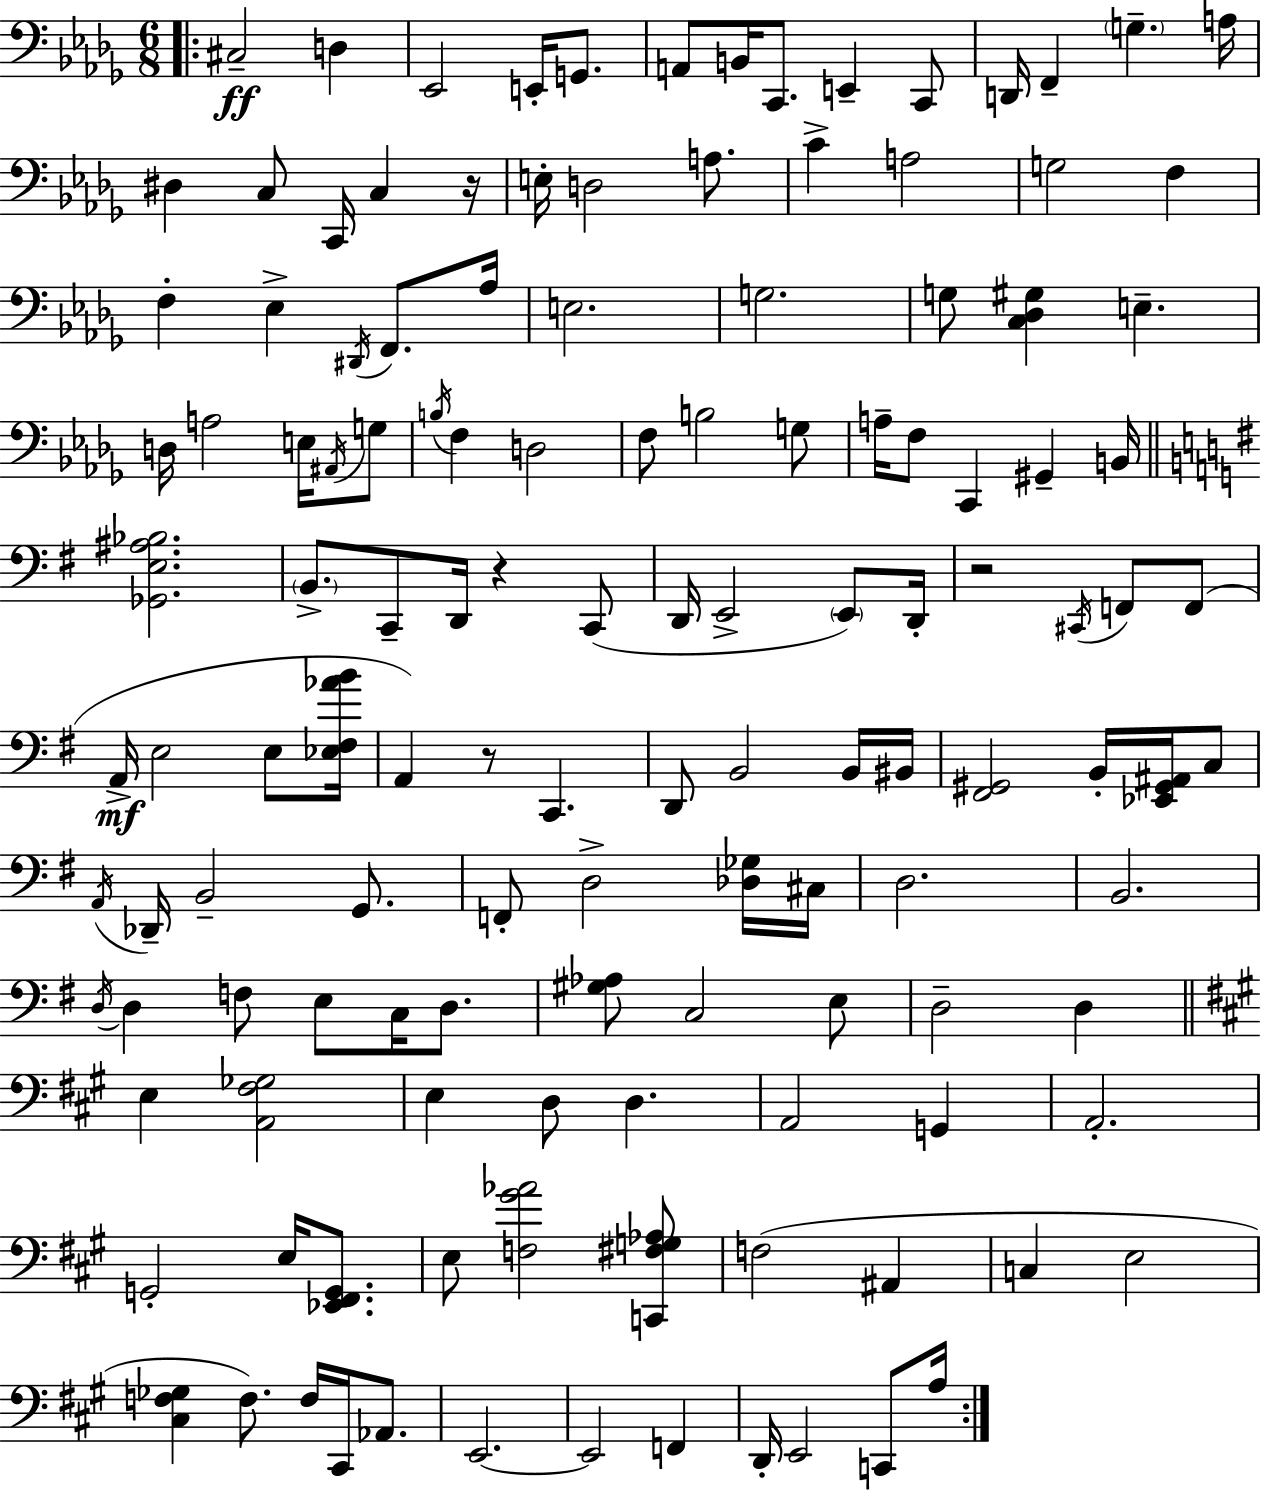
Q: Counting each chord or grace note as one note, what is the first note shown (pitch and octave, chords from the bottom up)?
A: C#3